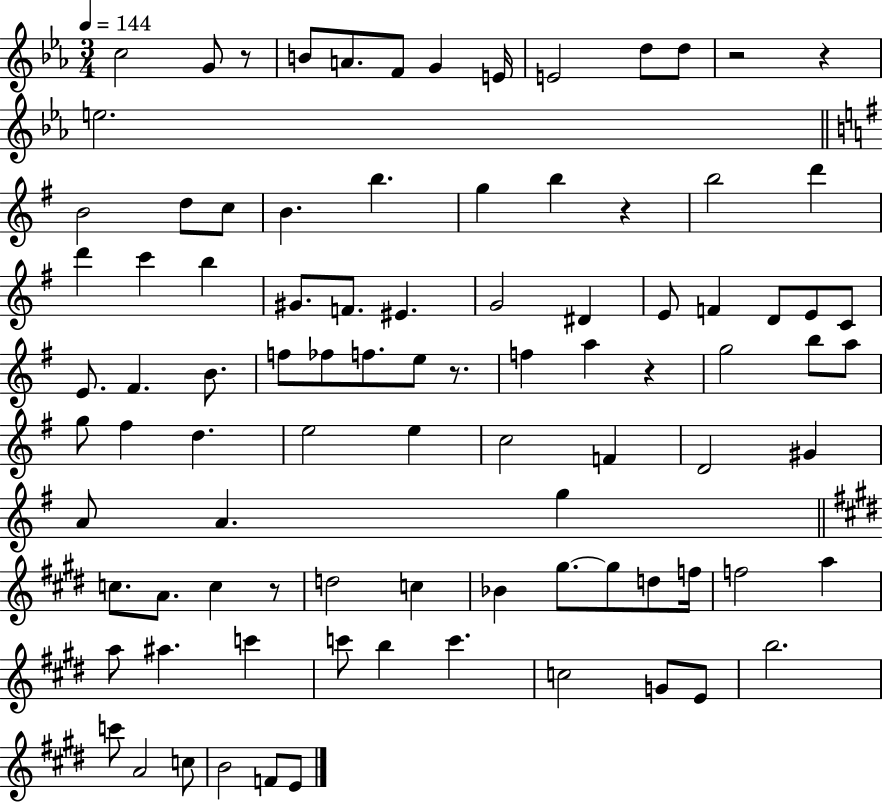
C5/h G4/e R/e B4/e A4/e. F4/e G4/q E4/s E4/h D5/e D5/e R/h R/q E5/h. B4/h D5/e C5/e B4/q. B5/q. G5/q B5/q R/q B5/h D6/q D6/q C6/q B5/q G#4/e. F4/e. E#4/q. G4/h D#4/q E4/e F4/q D4/e E4/e C4/e E4/e. F#4/q. B4/e. F5/e Fb5/e F5/e. E5/e R/e. F5/q A5/q R/q G5/h B5/e A5/e G5/e F#5/q D5/q. E5/h E5/q C5/h F4/q D4/h G#4/q A4/e A4/q. G5/q C5/e. A4/e. C5/q R/e D5/h C5/q Bb4/q G#5/e. G#5/e D5/e F5/s F5/h A5/q A5/e A#5/q. C6/q C6/e B5/q C6/q. C5/h G4/e E4/e B5/h. C6/e A4/h C5/e B4/h F4/e E4/e